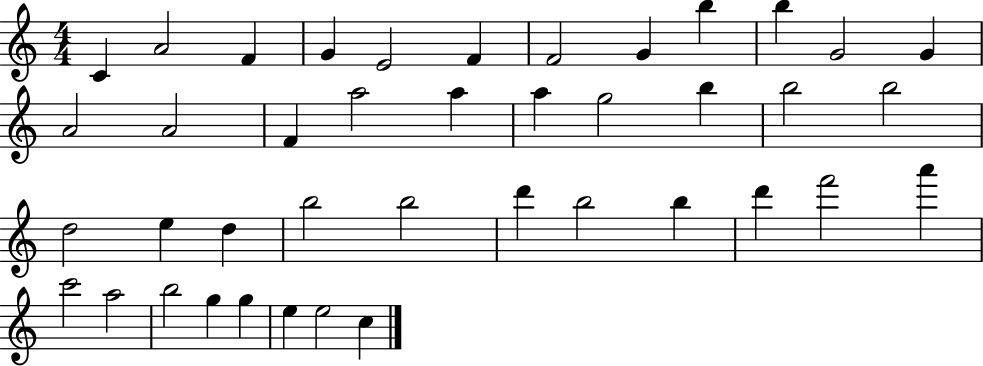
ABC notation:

X:1
T:
M:4/4
L:1/8
K:C
C2 A4 F2 | G2 E4 F2 | F4 G2 b2 | b2 G4 G2 |
A4 A4 | F2 a4 a2 | a2 g4 b2 | b4 b4 |
d4 e2 d2 | b4 b4 | d'2 b4 b2 | d'2 f'4 a'2 |
c'4 a4 | b4 g2 g2 | e2 e4 c2 |]